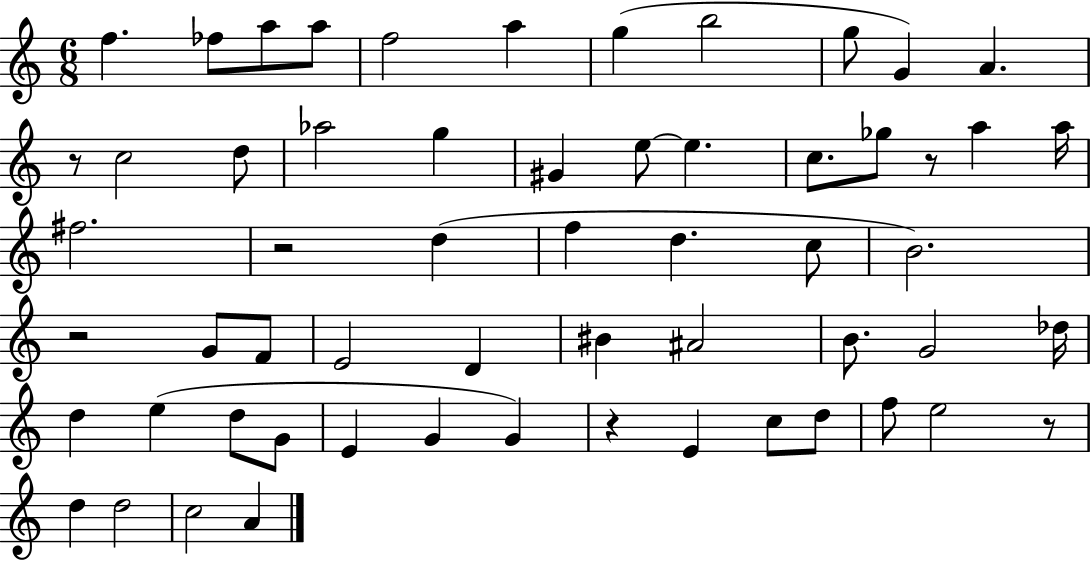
X:1
T:
M:6/8
L:1/8
K:C
f3 _f a a | f4 a2 | (g2 b4 | g G2) A3 |
z c4 d | _a4 g2 | ^G2 e- e3 | c3/2 _g z a2 a/2 |
^f6 | z4 (d2 | f2 d3 c | B6) |
z4 G F | E4 D2 | ^B2 ^A4 | B3/2 G4 _d/2 |
d2 (e2 d G | E2 G2 G2) | z2 E2 c d | f e4 z |
d2 d4 | c4 A2 |]